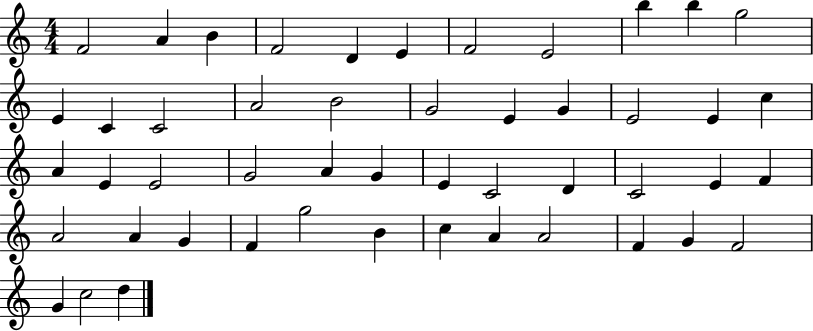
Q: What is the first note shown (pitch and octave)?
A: F4